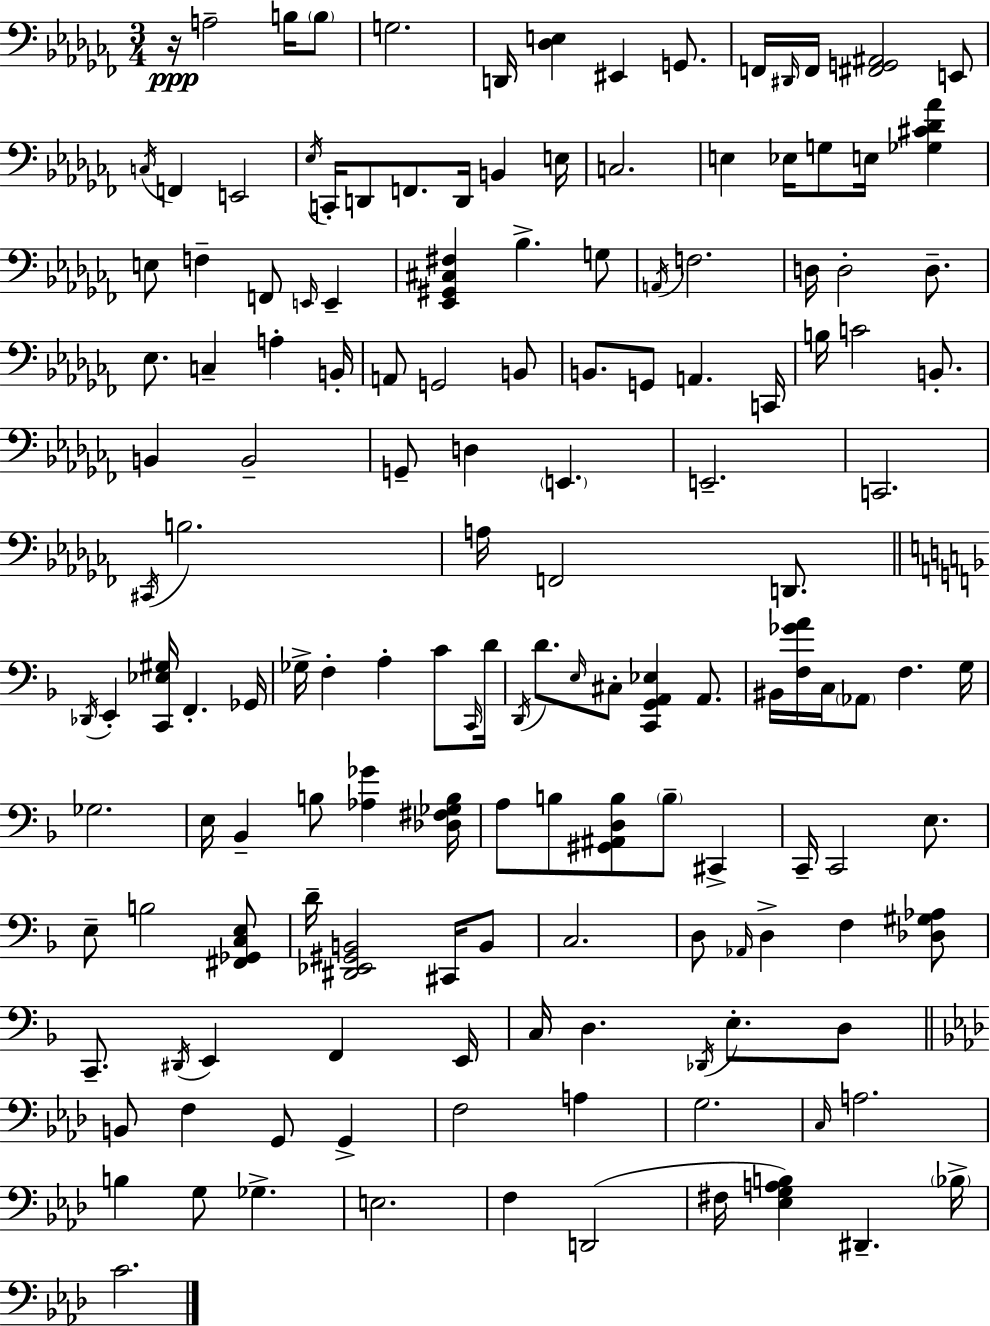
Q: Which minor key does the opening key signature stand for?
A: Ab minor